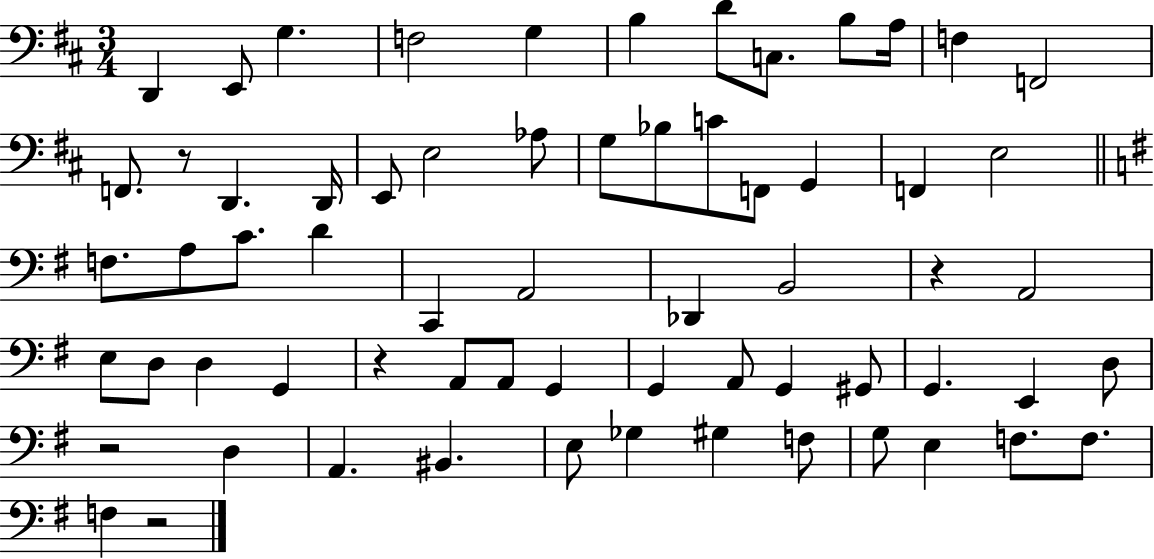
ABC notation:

X:1
T:
M:3/4
L:1/8
K:D clef=bass
D,,2 E,, G,3 | =F,4 G,2 | B,2 D =C,3/2 B, A,/2 | =F,2 =F,,4 |
=F,,3/2 z D,,3 D,,/2 | E,, E,4 _A, | G, _B, =C =F,, G,,2 | =F,,2 E,4 ||
K:Em clef=bass
=F,3/2 A, C3/2 D2 | C,,2 A,,4 | _D,,2 B,,4 | z2 A,,4 |
E, D, D,2 G,,2 | z2 A,, A,, G,,2 | G,,2 A,, G,,2 ^G,, | G,,3 E,,2 D, |
z4 D,2 | A,,3 ^B,,3 | E, _G,2 ^G,2 =F, | G, E,2 =F,3/2 =F,3/2 |
=F,2 z4 |]